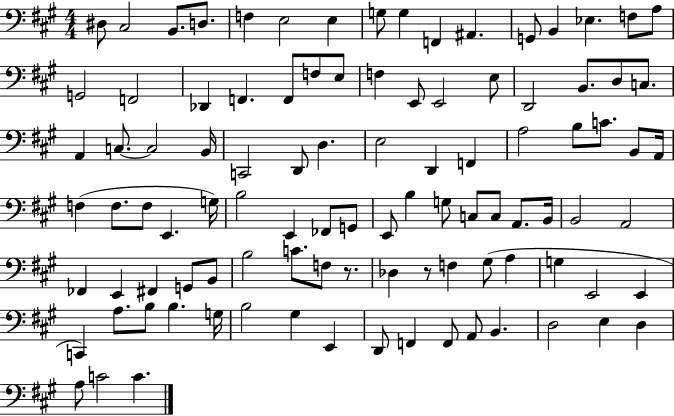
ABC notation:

X:1
T:
M:4/4
L:1/8
K:A clef=bass
^D, C,4 B,,3/2 =D,3/2 | =F,2 E,4 E,2 | =G, =G,2 =F,,2 ^A,,3 | =G,, B,,2 _E,3 =F, A, |
=G,,4 =F,,4 | _D,,2 =F,,3 =F,, =F, E, | =F,2 E,, E,,4 E, | D,,4 B,,3/2 D, =C,3/2 |
A,,2 =C,3/2- =C,4 B,,/2 | =C,,4 D,, D,3 | E,4 D,,2 =F,,2 | A,4 B, =C3/2 B,, A,,/2 |
(=F,2 =F,3/2 =F, E,,3 =G,/2) | B,4 E,,2 _F,, =G,, | E,, B,2 =G, =C, =C, A,,3/2 B,,/2 | B,,4 A,,4 |
_F,,2 E,,2 ^F,,2 =G,, B,, | B,4 =C3/2 =F, z3/2 | _D,2 z =F,2 (G, A,2 | =G,2 E,,4 E,,2 |
=C,,2) A,3/2 B, B,3 =G,/2 | B,4 G,2 E,,2 | D,, =F,,2 =F,, A,, B,,3 | D,4 E,2 D,2 |
A, =C4 =C3 |]